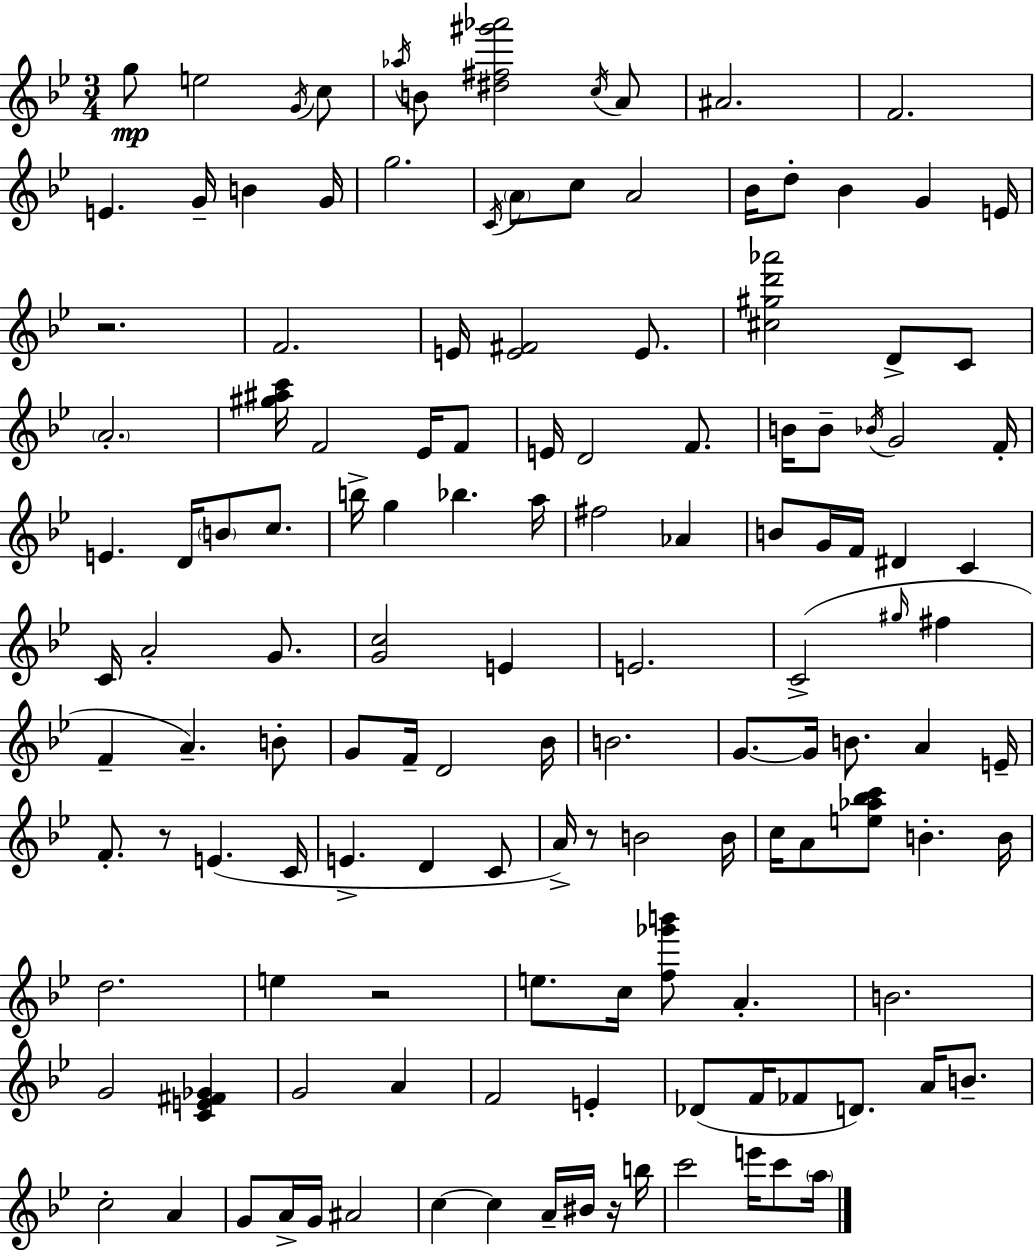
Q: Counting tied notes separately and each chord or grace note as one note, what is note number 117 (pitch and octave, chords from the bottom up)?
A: A4